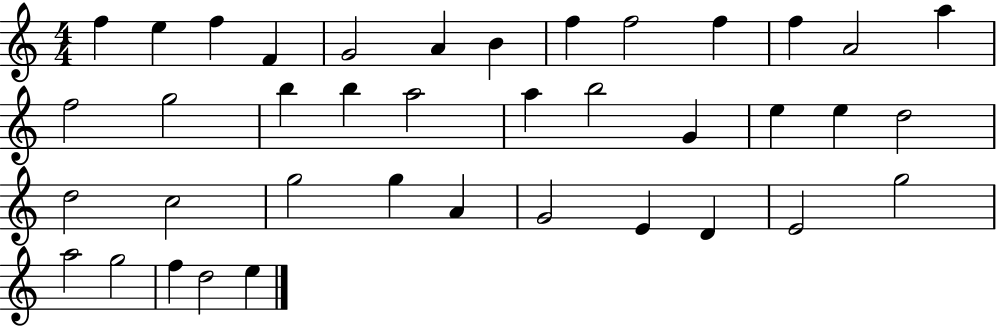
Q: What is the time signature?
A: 4/4